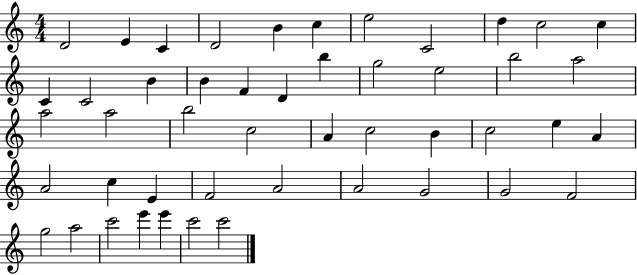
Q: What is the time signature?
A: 4/4